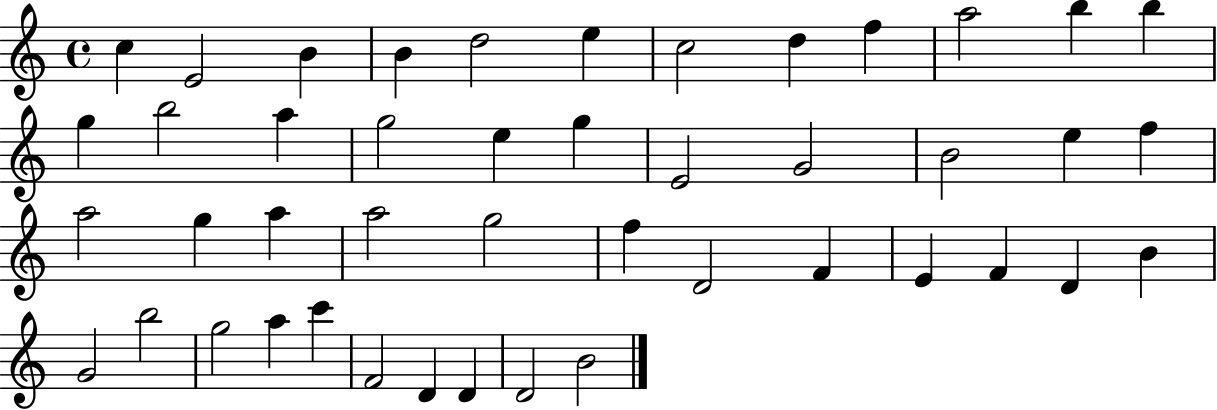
{
  \clef treble
  \time 4/4
  \defaultTimeSignature
  \key c \major
  c''4 e'2 b'4 | b'4 d''2 e''4 | c''2 d''4 f''4 | a''2 b''4 b''4 | \break g''4 b''2 a''4 | g''2 e''4 g''4 | e'2 g'2 | b'2 e''4 f''4 | \break a''2 g''4 a''4 | a''2 g''2 | f''4 d'2 f'4 | e'4 f'4 d'4 b'4 | \break g'2 b''2 | g''2 a''4 c'''4 | f'2 d'4 d'4 | d'2 b'2 | \break \bar "|."
}